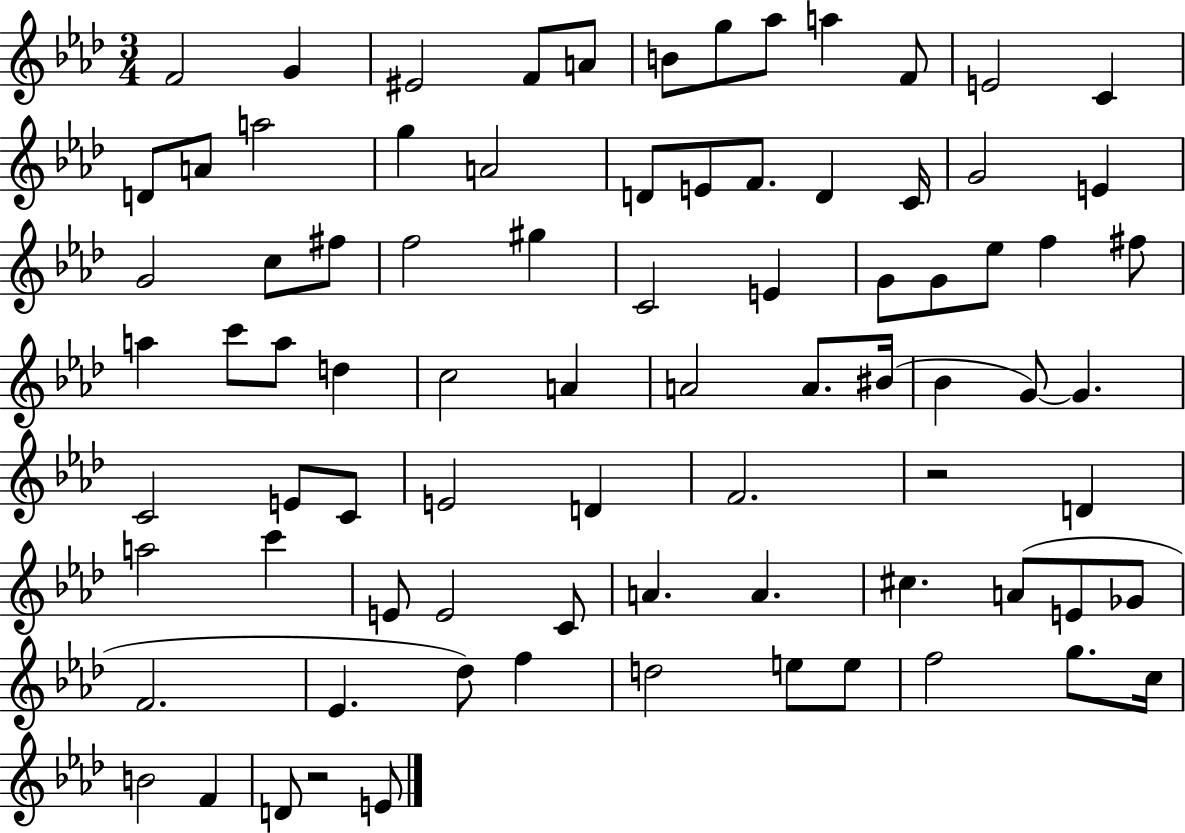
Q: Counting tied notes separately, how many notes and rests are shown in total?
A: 82